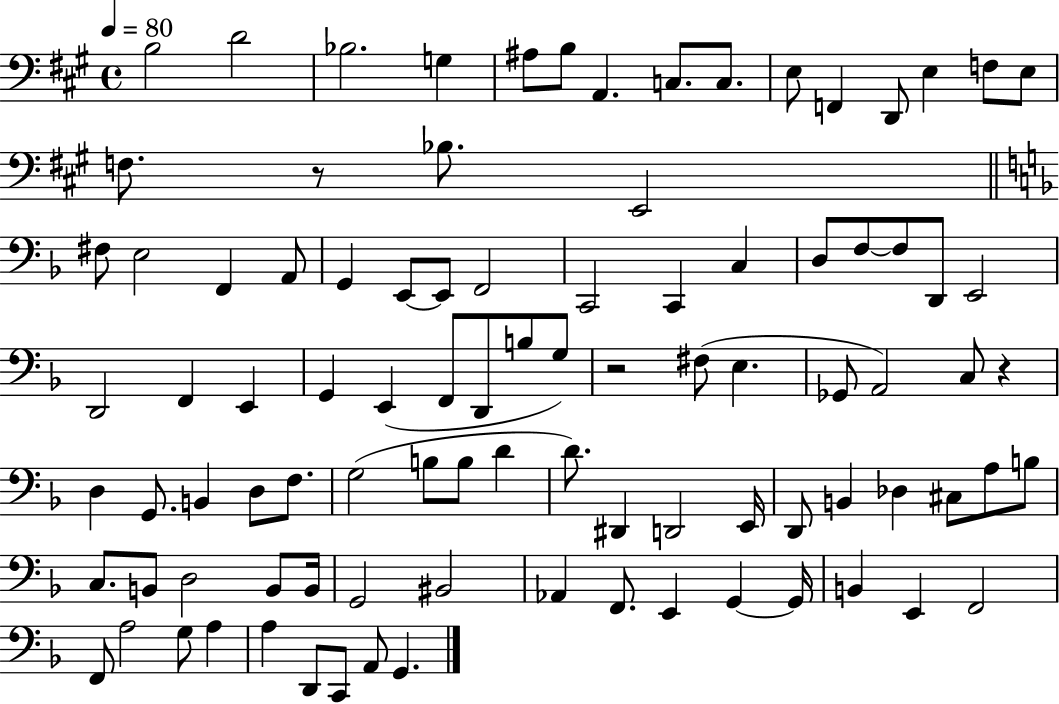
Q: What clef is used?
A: bass